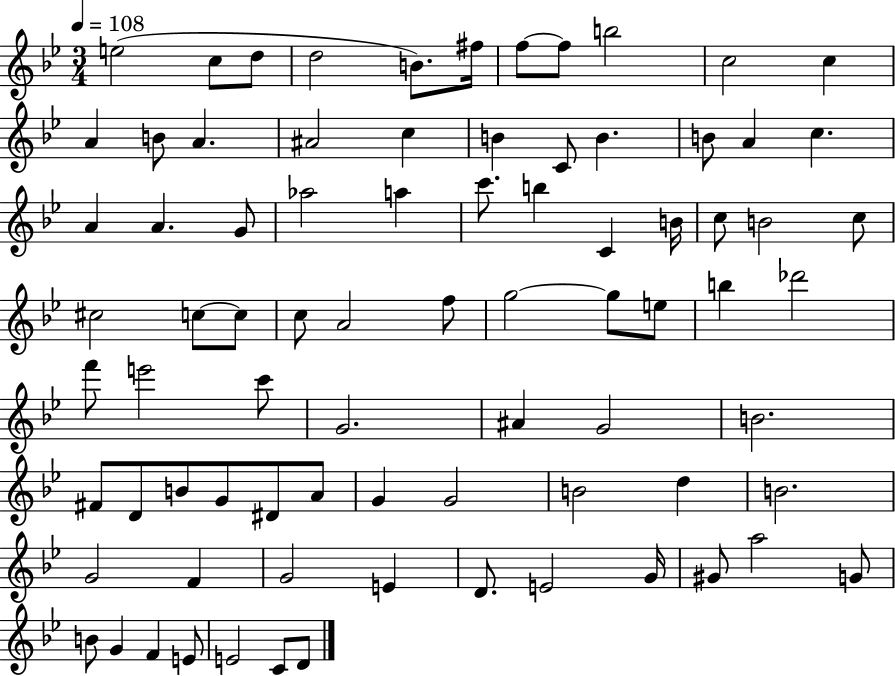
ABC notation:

X:1
T:
M:3/4
L:1/8
Q:1/4=108
K:Bb
(=e4 c d | d4 =B3/2) ^f/2 | f- f =b4 | c4 c2 |
A2 =B A3 | ^A4 c2 | =B2 C =B3 | =B A2 c3 |
A2 A3 G | _a4 =a2 | c'3/2 =b2 C2 =B/2 | c =B4 c |
^c4 =c- =c | c A4 f | g4- g =e | =b2 _d'4 |
f' =e'4 c' | G6 | ^A2 G4 | =B6 |
^F D =B G ^D A | G2 G4 | =B4 d2 | =B6 |
G4 F2 | G4 =E2 | D3/2 =E4 G/2 | ^G a4 =G |
=B G2 F2 =E | =E4 C D |]